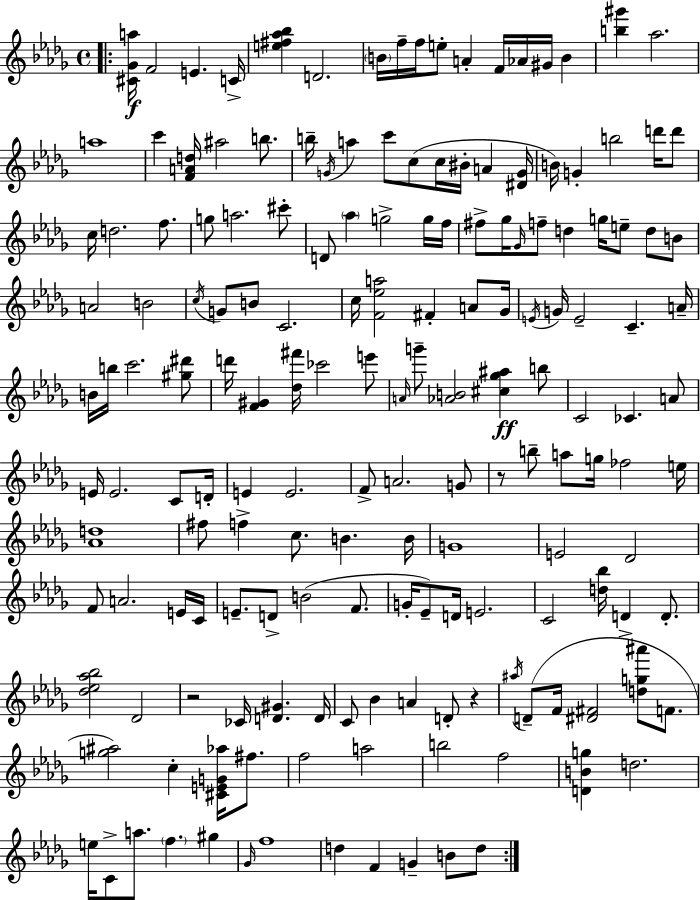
[C#4,Gb4,A5]/s F4/h E4/q. C4/s [E5,F#5,Ab5,Bb5]/q D4/h. B4/s F5/s F5/s E5/e A4/q F4/s Ab4/s G#4/s B4/q [B5,G#6]/q Ab5/h. A5/w C6/q [F4,A4,D5]/s A#5/h B5/e. B5/s {G4/s} A5/q C6/e C5/e C5/s B#4/s A4/q [D#4,G4]/s B4/s G4/q B5/h D6/s D6/e C5/s D5/h. F5/e. G5/e A5/h. C#6/e D4/e Ab5/q G5/h G5/s F5/s F#5/e Gb5/s {Gb4/s} F5/e D5/q G5/s E5/e D5/e B4/e A4/h B4/h {C5/s} G4/e B4/e C4/h. C5/s [F4,Eb5,A5]/h F#4/q A4/e Gb4/s {E4/s} G4/s E4/h C4/q. A4/s B4/s B5/s C6/h. [G#5,D#6]/e D6/s [F4,G#4]/q [Db5,F#6]/s Cb6/h E6/e {A4/s} G6/e [Ab4,B4]/h [C#5,Gb5,A#5]/q B5/e C4/h Cb4/q. A4/e E4/s E4/h. C4/e D4/s E4/q E4/h. F4/e A4/h. G4/e R/e B5/e A5/e G5/s Fb5/h E5/s [Ab4,D5]/w F#5/e F5/q C5/e. B4/q. B4/s G4/w E4/h Db4/h F4/e A4/h. E4/s C4/s E4/e. D4/e B4/h F4/e. G4/s Eb4/e D4/s E4/h. C4/h [D5,Bb5]/s D4/q D4/e. [Db5,Eb5,Ab5,Bb5]/h Db4/h R/h Cb4/s [D4,G#4]/q. D4/s C4/e Bb4/q A4/q D4/e R/q {A#5/s} D4/e F4/s [D#4,F#4]/h [D5,G5,A#6]/e F4/e. [G5,A#5]/h C5/q [C#4,E4,G4,Ab5]/s F#5/e. F5/h A5/h B5/h F5/h [D4,B4,G5]/q D5/h. E5/s C4/e A5/e. F5/q. G#5/q {Gb4/s} F5/w D5/q F4/q G4/q B4/e D5/e